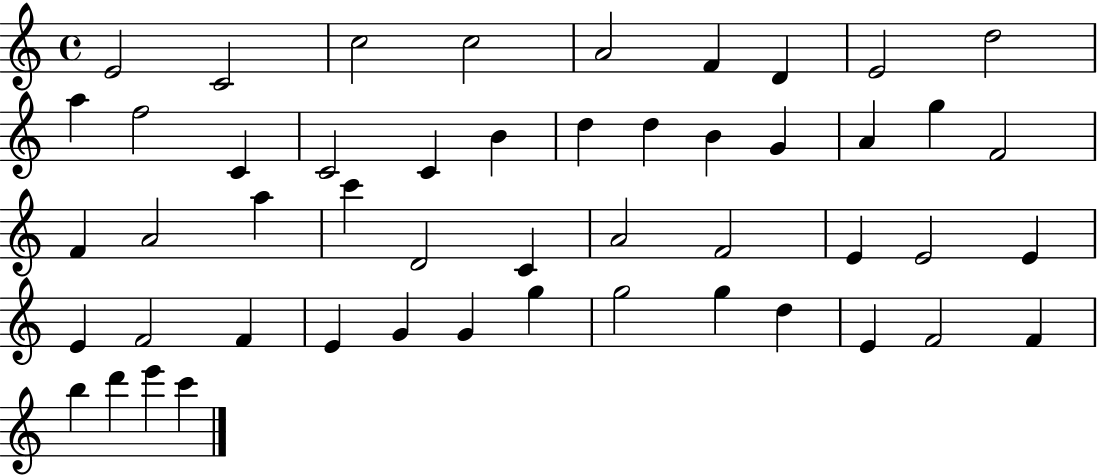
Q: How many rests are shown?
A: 0